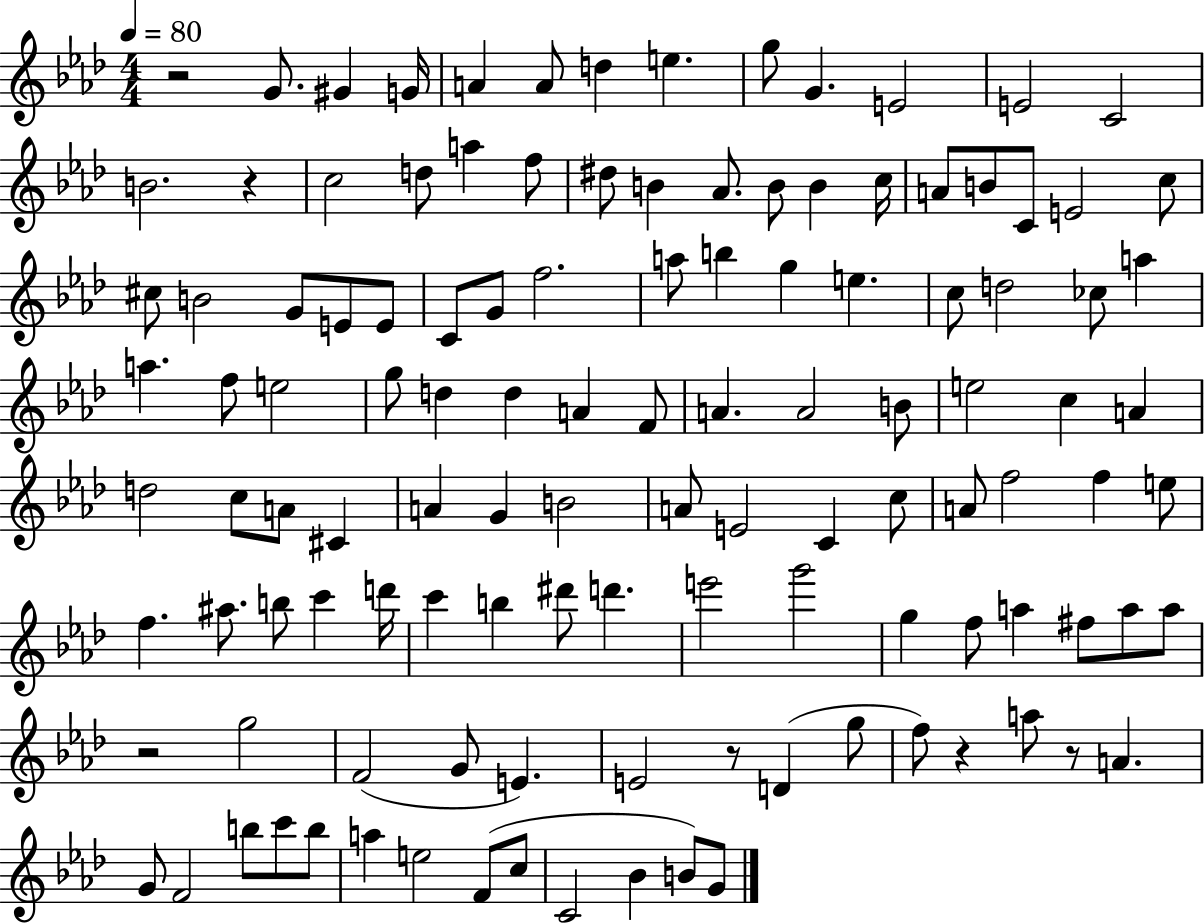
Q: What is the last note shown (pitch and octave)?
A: G4